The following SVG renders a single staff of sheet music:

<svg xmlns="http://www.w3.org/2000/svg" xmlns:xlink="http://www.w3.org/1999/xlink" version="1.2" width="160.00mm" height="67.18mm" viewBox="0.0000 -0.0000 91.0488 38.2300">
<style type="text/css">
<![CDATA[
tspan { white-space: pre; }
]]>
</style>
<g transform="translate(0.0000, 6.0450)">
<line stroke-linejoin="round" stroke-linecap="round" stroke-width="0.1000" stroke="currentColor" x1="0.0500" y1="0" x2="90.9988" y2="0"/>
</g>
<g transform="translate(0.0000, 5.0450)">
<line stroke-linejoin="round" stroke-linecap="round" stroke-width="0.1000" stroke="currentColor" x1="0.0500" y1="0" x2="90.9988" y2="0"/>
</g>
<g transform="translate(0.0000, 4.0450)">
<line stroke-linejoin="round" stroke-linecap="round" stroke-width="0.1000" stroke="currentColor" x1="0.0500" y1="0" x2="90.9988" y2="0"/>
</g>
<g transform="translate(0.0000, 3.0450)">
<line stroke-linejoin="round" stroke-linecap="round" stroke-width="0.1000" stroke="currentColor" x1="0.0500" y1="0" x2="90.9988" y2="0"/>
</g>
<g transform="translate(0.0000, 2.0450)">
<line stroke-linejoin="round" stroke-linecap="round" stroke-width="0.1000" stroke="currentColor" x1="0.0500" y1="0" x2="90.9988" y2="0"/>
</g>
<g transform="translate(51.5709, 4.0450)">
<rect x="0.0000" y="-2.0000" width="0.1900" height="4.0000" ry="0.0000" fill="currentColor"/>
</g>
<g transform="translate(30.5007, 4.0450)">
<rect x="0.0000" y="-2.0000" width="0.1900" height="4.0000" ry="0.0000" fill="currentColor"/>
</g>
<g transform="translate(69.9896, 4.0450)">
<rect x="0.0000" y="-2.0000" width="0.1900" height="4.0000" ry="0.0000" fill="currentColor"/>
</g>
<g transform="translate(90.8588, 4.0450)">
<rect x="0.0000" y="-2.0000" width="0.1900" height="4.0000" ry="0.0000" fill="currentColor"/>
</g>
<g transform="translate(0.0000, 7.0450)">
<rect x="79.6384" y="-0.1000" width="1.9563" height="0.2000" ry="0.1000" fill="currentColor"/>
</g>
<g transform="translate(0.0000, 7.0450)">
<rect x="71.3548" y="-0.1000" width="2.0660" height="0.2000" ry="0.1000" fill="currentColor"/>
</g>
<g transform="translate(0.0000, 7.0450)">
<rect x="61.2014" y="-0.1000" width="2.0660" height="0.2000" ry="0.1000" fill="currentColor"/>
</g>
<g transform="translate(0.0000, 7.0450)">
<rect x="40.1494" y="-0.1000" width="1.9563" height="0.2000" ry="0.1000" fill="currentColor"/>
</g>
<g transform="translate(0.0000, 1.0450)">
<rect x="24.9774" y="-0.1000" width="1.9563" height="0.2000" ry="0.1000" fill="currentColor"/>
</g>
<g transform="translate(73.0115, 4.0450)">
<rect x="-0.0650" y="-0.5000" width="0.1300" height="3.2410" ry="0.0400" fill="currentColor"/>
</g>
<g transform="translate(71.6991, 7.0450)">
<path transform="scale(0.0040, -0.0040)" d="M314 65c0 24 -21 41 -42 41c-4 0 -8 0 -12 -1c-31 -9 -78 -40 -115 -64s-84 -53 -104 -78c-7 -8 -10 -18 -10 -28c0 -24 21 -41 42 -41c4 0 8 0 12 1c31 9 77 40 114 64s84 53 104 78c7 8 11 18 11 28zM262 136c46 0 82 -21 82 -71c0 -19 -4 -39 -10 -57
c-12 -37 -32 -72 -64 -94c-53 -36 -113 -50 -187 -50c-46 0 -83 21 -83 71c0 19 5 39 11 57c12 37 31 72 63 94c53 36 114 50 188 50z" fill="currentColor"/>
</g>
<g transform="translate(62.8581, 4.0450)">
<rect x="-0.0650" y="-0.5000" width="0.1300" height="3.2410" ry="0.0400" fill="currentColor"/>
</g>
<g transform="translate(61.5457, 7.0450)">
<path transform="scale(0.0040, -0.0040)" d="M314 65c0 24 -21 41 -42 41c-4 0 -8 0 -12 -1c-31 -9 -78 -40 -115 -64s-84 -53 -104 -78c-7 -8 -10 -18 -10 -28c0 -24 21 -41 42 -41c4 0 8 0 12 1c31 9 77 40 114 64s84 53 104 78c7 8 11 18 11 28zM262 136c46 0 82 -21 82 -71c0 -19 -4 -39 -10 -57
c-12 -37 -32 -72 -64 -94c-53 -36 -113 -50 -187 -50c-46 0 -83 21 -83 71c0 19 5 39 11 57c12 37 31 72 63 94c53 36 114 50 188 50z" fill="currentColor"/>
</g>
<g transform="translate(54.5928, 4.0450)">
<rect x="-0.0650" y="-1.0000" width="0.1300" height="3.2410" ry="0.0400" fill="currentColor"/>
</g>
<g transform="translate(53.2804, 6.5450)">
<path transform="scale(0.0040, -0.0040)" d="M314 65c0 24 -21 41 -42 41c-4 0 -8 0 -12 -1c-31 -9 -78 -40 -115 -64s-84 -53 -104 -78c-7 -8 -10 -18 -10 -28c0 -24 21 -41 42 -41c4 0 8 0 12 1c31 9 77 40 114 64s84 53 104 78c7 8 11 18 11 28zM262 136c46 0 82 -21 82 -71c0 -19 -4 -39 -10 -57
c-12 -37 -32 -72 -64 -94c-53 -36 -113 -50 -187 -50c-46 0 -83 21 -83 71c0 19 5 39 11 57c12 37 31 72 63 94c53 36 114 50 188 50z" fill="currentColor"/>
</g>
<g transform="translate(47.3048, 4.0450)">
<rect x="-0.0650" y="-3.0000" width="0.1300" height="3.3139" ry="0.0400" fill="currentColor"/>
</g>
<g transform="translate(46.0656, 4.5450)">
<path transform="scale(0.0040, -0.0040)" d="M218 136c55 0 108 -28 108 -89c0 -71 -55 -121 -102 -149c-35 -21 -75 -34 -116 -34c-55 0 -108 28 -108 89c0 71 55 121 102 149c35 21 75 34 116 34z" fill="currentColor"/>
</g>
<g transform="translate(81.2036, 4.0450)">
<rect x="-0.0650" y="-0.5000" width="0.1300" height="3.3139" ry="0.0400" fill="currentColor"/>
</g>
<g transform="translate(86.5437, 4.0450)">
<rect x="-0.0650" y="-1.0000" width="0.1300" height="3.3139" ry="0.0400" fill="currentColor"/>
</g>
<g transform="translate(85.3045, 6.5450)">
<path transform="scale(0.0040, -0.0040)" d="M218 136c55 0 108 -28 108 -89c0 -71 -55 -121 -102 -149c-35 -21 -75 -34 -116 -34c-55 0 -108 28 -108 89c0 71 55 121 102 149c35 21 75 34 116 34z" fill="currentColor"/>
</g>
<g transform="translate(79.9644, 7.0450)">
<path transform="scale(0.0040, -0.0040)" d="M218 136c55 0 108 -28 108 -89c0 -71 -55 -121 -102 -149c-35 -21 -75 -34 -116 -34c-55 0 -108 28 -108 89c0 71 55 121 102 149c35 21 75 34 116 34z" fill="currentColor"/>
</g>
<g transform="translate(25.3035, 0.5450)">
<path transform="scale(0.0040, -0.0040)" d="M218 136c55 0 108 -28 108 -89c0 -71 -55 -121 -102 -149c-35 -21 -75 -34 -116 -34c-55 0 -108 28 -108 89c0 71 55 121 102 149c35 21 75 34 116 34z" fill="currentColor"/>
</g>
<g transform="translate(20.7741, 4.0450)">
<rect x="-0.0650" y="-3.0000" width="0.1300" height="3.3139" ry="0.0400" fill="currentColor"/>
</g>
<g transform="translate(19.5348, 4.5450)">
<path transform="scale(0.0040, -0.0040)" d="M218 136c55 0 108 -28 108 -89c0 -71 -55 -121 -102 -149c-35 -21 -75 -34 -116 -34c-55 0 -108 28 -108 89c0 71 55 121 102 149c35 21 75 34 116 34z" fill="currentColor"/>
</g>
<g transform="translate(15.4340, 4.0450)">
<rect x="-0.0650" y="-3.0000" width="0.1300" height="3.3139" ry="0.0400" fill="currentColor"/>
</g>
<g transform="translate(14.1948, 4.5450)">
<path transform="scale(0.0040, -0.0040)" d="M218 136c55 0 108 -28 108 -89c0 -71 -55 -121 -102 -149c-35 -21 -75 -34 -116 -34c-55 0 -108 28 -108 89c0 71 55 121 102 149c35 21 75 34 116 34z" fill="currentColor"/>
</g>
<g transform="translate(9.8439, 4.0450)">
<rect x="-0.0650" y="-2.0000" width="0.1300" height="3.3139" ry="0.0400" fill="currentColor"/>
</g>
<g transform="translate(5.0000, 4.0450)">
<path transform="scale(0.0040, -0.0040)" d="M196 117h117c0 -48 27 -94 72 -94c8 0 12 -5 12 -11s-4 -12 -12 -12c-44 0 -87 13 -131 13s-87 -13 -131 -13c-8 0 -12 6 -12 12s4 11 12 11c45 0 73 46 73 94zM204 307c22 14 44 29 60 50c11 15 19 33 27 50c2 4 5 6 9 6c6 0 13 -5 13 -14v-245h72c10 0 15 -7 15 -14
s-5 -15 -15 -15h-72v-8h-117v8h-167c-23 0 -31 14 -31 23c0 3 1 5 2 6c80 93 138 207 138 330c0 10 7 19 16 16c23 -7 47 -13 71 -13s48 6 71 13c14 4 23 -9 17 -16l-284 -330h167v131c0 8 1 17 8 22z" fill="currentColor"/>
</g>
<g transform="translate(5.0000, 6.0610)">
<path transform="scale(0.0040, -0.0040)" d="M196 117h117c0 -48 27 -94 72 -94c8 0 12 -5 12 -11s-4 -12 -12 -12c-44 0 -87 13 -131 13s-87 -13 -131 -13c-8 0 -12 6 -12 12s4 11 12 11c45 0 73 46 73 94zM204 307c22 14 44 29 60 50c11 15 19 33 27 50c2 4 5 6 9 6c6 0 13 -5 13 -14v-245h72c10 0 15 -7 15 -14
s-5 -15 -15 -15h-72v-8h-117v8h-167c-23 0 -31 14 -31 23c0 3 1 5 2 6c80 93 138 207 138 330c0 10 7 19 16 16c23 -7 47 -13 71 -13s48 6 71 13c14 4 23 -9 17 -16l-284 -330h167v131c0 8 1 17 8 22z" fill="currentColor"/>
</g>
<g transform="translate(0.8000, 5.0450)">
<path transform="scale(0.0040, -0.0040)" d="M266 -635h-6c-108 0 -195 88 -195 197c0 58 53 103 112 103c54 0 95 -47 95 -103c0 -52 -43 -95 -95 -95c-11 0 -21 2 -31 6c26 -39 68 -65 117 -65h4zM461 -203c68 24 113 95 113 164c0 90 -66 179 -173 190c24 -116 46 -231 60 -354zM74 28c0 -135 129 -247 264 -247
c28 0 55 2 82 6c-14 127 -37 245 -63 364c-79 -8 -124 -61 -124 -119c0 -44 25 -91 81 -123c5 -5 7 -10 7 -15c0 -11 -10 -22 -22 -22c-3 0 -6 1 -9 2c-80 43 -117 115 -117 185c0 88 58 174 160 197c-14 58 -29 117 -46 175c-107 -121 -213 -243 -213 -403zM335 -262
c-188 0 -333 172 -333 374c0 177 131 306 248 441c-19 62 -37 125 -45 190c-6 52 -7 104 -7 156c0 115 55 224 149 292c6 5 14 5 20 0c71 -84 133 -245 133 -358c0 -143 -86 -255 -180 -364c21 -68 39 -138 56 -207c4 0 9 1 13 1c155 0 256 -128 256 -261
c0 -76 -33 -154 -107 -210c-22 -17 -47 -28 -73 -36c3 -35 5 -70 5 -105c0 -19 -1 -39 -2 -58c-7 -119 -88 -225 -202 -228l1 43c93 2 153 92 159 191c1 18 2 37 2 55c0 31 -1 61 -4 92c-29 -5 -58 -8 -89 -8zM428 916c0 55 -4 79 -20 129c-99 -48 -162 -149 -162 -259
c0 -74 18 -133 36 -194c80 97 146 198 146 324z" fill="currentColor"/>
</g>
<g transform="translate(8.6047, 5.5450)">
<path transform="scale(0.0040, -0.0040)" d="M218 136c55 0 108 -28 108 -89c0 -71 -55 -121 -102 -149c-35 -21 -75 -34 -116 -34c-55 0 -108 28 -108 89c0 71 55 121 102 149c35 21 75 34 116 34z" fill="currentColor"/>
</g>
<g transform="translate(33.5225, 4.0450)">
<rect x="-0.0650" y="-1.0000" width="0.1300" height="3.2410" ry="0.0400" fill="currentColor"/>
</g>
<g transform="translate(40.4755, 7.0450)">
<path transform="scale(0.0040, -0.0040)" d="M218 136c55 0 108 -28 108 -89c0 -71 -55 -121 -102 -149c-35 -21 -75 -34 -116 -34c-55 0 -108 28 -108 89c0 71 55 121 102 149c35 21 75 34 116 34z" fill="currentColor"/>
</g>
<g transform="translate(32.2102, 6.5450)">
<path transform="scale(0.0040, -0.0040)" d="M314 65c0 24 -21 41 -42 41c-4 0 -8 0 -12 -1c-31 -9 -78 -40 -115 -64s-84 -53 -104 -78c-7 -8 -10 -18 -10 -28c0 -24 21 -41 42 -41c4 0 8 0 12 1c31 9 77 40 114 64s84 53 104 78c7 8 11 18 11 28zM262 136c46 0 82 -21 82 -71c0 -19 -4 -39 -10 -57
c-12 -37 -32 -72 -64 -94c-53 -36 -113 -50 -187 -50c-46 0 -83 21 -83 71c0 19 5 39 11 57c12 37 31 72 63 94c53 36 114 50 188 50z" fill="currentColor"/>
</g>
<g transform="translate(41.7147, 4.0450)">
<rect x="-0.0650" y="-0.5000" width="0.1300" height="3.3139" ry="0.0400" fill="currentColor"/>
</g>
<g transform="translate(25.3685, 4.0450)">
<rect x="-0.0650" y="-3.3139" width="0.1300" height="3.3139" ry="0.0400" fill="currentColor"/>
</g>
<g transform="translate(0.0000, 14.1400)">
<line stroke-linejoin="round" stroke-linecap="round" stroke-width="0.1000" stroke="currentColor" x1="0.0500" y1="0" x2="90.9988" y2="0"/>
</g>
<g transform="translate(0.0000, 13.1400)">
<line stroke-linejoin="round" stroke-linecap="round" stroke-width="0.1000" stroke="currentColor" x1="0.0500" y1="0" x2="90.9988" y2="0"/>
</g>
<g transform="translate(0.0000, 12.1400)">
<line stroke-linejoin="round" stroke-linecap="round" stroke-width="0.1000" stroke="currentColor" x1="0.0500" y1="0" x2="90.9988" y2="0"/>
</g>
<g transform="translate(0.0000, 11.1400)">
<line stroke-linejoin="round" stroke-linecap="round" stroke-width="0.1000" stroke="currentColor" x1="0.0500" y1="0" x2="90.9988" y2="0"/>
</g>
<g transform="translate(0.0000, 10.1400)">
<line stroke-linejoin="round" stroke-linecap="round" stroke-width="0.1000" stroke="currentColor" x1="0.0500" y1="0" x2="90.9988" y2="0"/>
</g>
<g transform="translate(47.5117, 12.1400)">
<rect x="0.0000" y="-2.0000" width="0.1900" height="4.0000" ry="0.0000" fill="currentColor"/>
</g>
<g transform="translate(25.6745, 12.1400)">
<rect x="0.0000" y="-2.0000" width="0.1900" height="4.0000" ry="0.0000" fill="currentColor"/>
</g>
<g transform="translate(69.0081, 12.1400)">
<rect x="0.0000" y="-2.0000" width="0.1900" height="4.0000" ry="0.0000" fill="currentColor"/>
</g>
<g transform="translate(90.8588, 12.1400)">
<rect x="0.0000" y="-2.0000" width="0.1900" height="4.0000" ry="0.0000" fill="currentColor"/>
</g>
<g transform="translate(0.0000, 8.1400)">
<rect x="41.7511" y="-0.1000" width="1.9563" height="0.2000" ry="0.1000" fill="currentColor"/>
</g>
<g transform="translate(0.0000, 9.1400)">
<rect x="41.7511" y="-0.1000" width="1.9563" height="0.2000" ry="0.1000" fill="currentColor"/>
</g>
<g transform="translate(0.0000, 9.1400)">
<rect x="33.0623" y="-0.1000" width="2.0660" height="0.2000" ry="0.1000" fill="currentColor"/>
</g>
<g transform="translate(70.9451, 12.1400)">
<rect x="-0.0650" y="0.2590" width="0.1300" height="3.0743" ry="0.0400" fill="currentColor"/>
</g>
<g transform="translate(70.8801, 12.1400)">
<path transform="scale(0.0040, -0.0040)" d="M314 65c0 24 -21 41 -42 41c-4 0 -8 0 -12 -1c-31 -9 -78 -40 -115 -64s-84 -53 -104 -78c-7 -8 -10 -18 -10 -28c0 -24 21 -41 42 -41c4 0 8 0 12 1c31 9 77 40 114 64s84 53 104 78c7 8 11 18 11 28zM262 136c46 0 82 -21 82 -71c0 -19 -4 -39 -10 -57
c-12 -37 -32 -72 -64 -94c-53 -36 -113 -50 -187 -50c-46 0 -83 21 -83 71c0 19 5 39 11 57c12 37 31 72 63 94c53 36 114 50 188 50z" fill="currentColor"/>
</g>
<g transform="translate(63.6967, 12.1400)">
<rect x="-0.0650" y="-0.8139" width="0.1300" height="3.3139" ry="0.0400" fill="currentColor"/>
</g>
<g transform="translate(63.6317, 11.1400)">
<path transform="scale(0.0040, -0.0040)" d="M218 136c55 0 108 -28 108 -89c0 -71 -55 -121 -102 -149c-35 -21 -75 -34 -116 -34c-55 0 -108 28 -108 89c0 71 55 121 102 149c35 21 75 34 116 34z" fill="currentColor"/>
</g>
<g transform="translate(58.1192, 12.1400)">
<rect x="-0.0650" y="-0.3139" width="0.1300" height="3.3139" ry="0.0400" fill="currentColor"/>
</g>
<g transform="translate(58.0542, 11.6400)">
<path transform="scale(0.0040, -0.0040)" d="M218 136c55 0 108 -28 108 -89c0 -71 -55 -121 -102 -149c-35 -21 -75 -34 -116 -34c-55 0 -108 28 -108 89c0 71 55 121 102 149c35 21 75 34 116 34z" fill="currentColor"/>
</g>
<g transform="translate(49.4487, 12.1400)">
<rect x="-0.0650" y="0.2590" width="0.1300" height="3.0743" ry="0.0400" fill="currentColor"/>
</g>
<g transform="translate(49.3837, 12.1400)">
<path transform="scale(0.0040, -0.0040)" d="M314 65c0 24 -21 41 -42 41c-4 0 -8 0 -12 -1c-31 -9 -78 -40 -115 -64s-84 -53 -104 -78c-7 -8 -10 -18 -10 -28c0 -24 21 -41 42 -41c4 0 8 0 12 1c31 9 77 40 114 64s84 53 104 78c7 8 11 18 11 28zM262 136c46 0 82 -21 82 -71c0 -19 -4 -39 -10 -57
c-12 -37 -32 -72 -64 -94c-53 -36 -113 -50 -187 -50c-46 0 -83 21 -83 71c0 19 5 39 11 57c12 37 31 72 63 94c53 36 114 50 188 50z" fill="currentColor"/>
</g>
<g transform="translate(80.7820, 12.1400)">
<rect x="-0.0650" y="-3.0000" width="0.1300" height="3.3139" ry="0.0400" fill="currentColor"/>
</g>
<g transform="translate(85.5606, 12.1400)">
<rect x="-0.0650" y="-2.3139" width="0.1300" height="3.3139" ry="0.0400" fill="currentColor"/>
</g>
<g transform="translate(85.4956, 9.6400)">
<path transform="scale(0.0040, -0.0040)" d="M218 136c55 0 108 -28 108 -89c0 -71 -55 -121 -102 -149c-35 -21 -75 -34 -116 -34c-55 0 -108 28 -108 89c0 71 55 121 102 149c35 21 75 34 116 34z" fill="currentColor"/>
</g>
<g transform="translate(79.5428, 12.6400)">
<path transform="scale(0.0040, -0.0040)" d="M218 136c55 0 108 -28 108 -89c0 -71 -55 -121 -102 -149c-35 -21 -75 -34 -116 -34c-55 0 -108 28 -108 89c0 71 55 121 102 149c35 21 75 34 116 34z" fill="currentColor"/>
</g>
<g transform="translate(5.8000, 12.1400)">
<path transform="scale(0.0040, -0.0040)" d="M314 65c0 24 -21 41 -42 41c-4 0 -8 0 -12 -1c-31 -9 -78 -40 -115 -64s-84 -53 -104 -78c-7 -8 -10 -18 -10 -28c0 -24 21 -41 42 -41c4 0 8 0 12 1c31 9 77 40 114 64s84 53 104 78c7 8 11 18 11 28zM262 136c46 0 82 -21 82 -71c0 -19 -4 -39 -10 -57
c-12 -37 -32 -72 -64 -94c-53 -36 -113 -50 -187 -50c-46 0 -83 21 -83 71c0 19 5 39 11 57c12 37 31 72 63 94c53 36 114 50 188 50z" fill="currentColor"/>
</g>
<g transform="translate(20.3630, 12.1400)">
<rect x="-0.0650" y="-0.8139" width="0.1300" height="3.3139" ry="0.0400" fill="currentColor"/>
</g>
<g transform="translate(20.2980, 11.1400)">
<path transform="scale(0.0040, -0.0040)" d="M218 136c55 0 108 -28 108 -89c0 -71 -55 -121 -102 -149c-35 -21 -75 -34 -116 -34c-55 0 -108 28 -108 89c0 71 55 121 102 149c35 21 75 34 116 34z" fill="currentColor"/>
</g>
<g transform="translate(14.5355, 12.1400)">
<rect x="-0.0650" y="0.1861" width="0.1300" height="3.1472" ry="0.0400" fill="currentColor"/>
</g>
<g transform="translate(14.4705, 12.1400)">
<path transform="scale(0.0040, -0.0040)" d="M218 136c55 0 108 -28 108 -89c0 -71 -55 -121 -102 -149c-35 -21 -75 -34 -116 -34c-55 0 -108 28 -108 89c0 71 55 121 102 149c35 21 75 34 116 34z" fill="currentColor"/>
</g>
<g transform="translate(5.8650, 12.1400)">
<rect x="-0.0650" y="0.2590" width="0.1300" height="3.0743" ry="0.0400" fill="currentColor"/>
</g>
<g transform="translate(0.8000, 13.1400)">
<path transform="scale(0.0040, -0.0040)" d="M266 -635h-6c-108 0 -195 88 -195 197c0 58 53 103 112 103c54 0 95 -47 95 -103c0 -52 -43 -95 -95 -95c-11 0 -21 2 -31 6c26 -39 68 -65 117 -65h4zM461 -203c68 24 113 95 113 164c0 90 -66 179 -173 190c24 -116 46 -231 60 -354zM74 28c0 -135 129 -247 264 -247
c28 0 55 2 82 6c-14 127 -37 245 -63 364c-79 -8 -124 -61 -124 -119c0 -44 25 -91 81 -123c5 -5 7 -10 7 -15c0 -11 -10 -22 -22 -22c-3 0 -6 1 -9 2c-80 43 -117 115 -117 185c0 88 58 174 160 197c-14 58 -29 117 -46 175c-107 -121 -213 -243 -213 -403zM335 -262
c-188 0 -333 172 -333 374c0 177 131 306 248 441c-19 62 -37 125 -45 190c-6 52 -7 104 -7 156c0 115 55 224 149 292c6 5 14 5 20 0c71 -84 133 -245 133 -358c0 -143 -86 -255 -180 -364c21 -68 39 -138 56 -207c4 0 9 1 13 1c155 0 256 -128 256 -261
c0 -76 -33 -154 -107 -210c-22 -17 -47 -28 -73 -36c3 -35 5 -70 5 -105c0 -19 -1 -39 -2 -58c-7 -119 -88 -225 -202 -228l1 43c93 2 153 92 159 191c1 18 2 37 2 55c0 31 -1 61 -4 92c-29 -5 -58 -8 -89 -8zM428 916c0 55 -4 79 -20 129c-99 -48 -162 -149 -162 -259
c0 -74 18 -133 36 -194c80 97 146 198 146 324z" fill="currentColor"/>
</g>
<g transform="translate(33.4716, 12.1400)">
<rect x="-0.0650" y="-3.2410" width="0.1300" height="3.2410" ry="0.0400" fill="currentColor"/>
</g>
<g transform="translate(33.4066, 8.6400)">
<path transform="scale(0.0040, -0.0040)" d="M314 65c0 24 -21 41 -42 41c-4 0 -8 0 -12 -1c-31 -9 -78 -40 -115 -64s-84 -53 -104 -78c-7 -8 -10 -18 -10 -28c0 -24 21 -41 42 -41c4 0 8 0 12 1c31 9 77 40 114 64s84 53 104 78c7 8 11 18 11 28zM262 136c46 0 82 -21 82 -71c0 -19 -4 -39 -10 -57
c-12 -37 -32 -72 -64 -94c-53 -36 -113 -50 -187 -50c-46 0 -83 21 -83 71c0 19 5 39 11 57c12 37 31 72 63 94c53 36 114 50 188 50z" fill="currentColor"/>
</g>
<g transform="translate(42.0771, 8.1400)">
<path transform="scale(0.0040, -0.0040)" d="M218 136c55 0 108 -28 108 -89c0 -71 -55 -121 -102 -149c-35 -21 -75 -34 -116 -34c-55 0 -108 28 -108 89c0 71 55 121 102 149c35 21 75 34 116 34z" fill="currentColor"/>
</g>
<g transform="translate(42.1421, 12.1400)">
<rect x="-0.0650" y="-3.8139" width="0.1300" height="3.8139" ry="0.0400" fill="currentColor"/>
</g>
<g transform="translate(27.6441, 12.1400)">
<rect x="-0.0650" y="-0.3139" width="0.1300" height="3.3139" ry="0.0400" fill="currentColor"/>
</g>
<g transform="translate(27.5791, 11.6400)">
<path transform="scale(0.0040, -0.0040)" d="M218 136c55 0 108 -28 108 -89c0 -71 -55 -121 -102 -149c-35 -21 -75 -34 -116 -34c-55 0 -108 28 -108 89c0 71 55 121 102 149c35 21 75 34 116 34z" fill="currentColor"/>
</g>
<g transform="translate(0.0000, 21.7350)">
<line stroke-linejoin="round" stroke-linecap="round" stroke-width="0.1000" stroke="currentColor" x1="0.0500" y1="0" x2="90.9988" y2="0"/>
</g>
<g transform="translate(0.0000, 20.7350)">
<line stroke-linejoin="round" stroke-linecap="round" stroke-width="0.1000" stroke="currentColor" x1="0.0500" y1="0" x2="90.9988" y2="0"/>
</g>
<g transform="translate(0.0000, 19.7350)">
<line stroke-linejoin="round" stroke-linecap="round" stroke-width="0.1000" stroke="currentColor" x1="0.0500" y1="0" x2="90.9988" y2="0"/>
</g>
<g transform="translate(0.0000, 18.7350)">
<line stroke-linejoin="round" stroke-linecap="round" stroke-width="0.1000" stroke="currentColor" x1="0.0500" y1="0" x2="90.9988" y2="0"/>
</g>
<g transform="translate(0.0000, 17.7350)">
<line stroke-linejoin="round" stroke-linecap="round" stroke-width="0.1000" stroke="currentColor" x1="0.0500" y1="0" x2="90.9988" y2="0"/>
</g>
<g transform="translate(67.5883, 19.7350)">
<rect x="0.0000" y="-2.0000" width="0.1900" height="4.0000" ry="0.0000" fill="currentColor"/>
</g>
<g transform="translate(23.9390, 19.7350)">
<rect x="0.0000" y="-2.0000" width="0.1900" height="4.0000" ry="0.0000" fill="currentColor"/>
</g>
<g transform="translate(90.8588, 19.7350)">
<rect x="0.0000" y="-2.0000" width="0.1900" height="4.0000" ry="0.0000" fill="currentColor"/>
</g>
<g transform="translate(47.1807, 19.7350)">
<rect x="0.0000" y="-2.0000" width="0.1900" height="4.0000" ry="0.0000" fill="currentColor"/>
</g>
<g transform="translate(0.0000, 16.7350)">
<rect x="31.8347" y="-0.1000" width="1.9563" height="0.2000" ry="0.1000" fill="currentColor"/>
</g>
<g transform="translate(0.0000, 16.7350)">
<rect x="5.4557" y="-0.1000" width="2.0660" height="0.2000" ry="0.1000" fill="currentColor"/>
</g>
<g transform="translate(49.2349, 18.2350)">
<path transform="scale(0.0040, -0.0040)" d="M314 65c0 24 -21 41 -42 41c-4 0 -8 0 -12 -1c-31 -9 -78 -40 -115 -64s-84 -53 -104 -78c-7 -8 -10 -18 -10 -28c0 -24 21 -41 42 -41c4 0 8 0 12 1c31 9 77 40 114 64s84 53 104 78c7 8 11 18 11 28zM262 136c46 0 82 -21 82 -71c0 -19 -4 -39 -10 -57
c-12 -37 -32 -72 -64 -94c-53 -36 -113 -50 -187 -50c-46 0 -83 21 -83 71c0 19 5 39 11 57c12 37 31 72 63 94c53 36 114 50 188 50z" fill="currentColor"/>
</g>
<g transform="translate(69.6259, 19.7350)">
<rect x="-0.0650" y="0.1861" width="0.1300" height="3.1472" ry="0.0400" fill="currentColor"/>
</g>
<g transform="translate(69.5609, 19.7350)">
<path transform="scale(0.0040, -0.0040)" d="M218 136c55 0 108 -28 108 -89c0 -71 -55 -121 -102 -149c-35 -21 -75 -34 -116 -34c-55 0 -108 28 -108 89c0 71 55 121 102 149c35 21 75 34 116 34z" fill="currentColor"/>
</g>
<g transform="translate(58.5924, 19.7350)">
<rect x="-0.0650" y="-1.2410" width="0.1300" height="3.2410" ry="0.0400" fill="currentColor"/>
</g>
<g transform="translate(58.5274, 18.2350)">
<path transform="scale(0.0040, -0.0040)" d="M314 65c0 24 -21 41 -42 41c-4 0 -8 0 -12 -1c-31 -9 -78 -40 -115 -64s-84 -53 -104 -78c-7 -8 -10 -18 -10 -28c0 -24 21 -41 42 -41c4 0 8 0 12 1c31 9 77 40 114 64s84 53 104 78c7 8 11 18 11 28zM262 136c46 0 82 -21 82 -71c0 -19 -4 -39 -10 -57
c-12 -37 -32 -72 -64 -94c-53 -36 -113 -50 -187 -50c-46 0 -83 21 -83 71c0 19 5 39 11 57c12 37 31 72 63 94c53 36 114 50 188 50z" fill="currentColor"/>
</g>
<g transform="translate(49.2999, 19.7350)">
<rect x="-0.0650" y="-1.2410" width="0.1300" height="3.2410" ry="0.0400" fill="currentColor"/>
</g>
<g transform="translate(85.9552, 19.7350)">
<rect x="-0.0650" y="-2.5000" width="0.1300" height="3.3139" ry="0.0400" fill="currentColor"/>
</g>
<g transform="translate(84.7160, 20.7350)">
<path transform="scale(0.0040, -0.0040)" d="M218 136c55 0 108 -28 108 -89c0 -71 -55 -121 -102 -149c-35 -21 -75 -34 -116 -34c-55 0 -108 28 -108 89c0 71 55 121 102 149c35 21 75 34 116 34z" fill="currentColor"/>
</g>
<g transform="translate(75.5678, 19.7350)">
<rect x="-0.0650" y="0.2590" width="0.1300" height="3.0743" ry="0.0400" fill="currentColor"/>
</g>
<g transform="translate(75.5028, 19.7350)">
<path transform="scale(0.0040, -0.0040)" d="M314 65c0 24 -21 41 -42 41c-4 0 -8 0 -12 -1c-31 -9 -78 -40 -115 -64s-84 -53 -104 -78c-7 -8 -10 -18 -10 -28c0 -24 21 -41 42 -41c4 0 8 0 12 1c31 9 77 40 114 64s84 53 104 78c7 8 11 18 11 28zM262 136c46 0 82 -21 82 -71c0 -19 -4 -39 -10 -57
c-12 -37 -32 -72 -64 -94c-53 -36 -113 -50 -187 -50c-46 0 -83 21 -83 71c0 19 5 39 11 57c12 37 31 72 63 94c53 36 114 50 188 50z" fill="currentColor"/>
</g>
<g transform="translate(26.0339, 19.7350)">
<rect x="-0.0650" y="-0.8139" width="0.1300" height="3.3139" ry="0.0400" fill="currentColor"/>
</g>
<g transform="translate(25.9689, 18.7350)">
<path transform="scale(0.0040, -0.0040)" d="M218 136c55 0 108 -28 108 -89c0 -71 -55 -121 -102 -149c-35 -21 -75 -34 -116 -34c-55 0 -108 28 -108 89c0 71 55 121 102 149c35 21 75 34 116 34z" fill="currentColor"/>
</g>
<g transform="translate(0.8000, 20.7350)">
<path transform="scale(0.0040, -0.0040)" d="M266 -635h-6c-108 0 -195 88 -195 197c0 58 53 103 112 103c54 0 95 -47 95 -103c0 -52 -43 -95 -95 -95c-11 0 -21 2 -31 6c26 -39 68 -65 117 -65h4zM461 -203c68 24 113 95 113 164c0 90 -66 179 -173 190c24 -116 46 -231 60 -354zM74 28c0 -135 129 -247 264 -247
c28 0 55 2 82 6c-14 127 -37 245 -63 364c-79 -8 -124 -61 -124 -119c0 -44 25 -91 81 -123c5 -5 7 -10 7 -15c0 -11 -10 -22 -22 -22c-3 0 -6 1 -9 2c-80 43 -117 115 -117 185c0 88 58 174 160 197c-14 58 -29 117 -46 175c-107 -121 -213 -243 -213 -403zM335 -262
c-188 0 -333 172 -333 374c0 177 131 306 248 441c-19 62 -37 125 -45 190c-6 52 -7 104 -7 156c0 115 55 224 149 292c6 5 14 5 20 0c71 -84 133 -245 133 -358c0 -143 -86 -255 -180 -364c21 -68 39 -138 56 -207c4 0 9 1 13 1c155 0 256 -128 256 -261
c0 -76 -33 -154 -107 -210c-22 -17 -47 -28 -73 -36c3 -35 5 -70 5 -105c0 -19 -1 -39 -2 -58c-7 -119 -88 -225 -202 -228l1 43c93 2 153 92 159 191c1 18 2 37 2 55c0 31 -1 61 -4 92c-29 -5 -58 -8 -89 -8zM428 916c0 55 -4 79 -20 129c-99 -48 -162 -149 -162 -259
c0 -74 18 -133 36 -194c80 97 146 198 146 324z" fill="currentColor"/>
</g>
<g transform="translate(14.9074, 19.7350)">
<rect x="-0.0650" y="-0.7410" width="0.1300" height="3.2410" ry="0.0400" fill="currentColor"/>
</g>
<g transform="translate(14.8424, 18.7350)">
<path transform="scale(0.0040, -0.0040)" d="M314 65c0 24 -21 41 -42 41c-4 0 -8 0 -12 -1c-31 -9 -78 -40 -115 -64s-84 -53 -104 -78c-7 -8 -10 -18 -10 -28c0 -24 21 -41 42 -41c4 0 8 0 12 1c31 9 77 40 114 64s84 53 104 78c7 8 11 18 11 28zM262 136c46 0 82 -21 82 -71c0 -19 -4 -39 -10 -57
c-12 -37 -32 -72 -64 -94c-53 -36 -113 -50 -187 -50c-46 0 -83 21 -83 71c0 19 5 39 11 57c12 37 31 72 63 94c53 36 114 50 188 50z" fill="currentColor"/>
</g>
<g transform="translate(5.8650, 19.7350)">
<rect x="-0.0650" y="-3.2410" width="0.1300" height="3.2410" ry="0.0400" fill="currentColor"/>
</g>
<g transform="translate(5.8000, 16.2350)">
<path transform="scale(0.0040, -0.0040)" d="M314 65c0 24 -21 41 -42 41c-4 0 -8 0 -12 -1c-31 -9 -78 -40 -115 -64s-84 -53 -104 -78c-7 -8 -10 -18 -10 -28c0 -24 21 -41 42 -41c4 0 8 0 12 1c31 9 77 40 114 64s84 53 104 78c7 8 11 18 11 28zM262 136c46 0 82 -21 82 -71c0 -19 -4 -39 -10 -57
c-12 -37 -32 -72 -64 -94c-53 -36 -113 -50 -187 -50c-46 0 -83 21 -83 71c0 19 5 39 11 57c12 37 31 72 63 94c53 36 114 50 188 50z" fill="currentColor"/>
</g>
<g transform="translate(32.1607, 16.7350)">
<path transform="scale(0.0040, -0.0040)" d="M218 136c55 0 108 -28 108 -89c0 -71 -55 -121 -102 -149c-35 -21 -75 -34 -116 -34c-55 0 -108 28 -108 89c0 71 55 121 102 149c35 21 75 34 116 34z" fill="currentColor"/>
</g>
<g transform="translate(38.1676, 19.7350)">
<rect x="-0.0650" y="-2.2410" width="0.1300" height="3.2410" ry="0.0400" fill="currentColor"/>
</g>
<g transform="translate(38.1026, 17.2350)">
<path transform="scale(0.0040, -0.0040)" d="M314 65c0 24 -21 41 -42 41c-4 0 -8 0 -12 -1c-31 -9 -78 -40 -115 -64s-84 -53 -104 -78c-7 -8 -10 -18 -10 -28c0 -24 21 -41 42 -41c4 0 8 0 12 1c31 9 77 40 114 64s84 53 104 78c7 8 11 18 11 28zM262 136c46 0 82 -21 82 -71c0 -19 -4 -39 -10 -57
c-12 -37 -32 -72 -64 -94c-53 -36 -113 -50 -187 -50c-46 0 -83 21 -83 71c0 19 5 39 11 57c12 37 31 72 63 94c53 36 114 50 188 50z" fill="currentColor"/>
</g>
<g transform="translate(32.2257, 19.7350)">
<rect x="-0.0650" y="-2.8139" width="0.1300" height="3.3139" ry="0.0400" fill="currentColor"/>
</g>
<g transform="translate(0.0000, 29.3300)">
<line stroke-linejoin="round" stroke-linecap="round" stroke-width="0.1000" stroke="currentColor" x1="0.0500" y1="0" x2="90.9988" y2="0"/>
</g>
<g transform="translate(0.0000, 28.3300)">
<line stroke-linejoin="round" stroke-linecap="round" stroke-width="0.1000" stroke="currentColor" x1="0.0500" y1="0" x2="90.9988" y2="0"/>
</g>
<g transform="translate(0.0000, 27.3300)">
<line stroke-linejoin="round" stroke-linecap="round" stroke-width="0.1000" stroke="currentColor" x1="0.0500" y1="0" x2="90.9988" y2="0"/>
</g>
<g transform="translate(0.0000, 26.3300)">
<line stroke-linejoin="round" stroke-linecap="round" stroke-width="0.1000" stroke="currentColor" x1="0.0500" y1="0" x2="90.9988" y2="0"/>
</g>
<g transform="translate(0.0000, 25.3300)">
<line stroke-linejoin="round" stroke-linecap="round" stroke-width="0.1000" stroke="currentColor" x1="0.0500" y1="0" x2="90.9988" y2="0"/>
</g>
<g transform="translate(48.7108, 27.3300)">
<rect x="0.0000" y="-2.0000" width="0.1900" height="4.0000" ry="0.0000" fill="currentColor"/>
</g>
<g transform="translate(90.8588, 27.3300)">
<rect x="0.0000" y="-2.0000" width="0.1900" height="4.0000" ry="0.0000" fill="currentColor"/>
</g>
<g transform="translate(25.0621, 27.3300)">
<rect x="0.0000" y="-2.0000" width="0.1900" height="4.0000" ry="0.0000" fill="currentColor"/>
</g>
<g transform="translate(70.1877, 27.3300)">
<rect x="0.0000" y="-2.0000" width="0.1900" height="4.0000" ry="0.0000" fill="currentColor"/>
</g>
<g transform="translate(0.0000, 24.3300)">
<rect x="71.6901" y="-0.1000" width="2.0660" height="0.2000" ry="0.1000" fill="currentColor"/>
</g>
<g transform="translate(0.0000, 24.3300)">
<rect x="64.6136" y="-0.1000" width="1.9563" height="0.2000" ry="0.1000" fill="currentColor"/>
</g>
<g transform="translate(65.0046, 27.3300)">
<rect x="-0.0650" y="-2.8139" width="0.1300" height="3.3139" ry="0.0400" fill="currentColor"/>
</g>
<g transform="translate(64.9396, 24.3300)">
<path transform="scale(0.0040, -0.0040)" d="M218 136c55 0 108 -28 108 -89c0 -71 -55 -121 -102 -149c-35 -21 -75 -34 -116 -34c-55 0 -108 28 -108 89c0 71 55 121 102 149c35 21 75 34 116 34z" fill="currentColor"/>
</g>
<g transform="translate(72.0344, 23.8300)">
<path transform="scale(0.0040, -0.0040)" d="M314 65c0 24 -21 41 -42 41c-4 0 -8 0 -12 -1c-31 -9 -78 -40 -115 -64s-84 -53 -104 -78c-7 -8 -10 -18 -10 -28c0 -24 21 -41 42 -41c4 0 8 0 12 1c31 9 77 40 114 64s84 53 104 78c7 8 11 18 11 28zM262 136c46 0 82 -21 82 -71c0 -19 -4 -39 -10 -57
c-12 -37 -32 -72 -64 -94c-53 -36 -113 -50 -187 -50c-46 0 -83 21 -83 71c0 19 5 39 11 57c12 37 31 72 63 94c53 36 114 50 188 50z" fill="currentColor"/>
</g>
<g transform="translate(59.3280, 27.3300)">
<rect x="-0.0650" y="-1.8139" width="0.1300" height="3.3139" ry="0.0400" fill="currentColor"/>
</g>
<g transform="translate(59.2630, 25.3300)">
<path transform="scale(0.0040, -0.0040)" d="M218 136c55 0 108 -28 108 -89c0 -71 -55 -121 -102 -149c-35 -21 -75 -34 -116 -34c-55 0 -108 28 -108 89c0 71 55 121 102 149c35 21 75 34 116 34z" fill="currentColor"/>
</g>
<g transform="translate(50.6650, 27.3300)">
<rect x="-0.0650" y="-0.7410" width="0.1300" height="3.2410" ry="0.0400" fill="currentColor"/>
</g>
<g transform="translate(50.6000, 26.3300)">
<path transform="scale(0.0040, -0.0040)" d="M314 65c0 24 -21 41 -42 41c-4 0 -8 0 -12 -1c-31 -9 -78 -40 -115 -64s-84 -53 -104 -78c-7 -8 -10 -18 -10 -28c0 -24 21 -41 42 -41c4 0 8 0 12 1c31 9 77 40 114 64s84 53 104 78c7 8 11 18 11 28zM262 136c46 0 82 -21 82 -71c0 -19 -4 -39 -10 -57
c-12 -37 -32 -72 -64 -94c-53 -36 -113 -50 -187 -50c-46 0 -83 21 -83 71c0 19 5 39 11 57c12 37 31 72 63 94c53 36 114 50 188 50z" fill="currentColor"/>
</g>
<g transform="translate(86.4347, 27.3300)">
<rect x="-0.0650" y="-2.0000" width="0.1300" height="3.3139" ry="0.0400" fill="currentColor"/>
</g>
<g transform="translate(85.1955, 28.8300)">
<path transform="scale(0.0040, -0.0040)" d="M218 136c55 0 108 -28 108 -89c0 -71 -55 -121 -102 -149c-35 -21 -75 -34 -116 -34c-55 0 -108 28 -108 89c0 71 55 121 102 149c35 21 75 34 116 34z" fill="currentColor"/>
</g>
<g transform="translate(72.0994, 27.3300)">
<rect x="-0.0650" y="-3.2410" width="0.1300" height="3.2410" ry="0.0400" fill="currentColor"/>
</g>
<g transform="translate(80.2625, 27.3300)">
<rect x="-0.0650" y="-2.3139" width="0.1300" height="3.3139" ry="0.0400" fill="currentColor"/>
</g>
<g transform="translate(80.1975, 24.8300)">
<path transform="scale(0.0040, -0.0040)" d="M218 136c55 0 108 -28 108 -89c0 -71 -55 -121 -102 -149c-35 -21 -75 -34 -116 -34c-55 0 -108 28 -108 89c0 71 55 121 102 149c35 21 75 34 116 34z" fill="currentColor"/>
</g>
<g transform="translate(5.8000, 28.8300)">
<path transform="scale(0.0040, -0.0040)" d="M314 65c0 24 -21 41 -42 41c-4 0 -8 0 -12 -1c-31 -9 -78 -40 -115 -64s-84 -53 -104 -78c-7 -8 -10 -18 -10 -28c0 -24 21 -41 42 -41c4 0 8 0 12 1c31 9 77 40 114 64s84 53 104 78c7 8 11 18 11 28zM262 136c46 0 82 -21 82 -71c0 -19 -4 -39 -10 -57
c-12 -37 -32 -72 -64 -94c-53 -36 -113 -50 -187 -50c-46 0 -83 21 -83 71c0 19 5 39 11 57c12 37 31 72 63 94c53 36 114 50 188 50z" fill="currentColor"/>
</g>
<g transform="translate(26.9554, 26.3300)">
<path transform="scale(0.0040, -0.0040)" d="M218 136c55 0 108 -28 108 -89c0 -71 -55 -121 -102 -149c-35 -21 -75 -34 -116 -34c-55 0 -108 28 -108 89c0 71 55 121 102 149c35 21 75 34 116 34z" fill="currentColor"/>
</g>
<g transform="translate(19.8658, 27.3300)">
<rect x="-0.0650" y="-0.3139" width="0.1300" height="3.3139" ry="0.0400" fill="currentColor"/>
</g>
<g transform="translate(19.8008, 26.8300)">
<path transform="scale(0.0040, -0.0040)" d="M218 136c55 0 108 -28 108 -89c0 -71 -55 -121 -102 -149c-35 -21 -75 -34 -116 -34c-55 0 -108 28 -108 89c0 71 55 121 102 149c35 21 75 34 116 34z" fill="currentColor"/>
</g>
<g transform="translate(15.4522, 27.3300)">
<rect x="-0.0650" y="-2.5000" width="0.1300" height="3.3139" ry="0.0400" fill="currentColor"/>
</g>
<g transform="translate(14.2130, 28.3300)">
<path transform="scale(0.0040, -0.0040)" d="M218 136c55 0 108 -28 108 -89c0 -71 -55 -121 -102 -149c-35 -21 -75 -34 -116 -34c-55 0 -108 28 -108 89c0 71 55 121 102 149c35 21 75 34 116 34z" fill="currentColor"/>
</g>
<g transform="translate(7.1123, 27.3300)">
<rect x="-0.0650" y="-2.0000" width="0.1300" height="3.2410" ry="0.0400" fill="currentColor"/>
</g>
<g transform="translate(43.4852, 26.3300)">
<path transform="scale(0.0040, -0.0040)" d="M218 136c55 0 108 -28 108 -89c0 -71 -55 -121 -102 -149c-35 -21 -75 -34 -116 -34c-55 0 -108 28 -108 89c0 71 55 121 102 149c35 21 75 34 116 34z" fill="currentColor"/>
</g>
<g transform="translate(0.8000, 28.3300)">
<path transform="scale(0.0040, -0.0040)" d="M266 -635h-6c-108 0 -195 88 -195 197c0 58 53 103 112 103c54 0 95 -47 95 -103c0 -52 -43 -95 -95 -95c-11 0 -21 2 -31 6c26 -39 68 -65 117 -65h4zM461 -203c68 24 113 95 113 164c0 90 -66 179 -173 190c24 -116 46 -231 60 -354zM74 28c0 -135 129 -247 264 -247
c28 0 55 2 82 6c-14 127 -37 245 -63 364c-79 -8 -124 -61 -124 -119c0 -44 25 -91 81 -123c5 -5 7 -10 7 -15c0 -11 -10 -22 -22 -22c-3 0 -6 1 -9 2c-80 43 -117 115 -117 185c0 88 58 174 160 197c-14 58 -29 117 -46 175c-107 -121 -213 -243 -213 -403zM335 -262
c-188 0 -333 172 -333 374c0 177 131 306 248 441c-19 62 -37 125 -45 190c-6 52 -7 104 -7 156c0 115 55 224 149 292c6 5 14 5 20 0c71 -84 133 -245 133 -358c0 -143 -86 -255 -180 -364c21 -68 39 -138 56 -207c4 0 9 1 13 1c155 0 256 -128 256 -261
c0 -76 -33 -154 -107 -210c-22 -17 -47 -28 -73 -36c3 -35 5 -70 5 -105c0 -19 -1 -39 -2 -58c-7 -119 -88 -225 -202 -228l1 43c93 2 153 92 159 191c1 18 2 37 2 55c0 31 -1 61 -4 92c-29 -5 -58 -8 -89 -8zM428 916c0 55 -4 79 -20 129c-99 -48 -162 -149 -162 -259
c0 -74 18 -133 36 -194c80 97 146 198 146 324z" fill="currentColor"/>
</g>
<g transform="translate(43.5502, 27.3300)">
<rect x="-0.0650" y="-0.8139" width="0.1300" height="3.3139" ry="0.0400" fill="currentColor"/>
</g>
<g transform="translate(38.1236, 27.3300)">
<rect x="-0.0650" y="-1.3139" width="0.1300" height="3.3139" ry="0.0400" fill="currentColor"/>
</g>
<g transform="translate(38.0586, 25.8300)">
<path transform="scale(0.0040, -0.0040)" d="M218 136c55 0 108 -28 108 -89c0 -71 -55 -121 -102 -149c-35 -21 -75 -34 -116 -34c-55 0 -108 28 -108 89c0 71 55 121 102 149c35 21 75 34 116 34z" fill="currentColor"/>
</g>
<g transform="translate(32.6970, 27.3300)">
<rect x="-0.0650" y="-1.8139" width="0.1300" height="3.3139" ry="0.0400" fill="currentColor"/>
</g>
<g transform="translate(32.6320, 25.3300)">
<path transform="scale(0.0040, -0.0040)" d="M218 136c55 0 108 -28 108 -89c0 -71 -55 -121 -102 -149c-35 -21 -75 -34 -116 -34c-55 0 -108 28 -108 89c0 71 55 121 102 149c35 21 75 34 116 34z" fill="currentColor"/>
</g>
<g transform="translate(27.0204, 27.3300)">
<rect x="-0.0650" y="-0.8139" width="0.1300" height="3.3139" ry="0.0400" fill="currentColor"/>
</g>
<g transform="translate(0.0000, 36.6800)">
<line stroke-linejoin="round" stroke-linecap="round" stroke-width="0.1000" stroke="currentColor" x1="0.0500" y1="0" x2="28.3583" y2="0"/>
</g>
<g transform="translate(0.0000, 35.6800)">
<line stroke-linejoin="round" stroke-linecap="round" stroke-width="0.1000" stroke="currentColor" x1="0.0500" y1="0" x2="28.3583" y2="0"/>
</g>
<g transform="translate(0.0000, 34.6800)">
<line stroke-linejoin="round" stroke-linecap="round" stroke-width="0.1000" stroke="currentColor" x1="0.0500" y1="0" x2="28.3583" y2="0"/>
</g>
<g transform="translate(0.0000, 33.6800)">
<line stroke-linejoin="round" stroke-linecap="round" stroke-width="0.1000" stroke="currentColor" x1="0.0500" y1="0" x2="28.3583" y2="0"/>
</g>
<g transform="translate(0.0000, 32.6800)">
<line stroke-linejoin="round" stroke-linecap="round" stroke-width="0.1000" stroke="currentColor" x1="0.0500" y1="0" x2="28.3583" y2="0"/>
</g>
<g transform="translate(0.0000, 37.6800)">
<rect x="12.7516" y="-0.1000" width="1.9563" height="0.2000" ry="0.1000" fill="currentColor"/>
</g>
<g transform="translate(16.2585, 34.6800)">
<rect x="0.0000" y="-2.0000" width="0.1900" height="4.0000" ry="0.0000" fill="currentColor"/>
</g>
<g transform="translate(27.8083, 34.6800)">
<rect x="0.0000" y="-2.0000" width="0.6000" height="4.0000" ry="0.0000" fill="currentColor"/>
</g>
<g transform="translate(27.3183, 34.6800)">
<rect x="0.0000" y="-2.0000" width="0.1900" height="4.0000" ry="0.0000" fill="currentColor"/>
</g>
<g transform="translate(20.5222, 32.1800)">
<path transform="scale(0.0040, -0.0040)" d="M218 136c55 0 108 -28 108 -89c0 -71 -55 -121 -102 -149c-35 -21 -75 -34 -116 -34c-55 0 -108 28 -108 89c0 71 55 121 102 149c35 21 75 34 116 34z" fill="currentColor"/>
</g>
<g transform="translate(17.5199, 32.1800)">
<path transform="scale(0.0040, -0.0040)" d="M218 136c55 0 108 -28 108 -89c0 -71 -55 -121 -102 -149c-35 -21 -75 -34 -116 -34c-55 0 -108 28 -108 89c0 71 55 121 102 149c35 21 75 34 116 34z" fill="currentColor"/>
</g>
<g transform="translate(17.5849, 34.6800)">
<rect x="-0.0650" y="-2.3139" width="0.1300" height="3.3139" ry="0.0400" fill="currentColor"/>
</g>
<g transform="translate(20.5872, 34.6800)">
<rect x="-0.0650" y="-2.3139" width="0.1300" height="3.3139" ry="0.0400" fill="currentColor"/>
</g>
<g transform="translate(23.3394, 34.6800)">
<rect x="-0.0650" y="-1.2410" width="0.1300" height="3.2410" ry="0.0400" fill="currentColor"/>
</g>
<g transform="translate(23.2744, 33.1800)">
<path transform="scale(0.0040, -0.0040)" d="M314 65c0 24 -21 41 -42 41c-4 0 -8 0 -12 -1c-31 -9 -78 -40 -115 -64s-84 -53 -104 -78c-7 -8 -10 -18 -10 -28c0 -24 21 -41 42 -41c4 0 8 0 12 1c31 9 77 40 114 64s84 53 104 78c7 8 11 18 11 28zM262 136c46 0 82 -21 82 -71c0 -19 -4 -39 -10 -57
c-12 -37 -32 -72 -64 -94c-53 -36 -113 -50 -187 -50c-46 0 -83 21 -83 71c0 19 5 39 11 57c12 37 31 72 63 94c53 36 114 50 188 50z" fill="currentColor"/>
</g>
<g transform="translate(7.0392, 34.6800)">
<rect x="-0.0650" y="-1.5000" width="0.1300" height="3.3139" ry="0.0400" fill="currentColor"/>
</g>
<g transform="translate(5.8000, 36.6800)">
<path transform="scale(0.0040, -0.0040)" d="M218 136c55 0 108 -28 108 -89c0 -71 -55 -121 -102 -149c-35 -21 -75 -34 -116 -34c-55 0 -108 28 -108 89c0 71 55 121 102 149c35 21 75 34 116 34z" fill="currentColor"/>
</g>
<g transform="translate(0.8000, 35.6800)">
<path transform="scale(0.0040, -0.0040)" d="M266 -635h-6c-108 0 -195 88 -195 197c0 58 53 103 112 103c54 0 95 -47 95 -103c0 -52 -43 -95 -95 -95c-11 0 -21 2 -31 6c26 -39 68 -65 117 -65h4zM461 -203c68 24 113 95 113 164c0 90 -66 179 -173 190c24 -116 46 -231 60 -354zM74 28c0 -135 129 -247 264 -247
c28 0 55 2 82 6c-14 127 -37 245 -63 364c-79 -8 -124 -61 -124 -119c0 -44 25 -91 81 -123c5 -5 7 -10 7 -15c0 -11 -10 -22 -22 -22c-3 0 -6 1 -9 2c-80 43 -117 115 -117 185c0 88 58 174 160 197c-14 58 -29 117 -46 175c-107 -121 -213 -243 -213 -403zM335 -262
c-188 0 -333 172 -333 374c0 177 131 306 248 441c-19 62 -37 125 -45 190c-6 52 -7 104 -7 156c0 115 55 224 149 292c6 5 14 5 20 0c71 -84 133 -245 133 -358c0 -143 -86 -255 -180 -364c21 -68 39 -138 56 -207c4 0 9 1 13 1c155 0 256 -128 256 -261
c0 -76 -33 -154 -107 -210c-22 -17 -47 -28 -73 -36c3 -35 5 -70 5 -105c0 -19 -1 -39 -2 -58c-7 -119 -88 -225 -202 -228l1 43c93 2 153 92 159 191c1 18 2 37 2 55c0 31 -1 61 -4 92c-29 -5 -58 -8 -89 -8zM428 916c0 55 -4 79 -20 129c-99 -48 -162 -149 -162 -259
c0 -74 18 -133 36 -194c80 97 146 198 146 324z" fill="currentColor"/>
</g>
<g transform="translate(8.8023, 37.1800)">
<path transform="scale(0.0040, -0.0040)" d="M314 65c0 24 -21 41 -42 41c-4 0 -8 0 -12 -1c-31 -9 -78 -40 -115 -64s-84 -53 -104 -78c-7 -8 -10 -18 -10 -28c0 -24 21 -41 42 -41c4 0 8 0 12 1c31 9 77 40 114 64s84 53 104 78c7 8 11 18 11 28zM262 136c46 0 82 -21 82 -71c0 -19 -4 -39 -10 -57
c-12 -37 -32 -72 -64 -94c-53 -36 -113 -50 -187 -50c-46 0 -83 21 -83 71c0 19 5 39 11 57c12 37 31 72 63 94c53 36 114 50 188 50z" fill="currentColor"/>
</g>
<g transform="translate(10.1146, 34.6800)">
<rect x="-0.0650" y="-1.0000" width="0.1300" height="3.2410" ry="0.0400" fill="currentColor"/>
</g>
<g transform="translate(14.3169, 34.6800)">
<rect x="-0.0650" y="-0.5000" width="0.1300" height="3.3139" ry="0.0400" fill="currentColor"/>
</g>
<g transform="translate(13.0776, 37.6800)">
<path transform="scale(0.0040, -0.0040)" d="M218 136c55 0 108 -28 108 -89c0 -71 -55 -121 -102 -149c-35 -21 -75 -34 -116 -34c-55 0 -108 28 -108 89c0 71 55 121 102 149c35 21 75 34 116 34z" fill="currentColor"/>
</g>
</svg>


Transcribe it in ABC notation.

X:1
T:
M:4/4
L:1/8
K:C
F2 A2 A2 b2 | D4 C2 A2 | D4 C4 | C4 C2 D2 |
B4 B2 d2 | c2 b4 c'2 | B4 c2 d2 | B4 A2 g2 |
b4 d4 | d2 a2 g4 | e4 e4 | B2 B4 G2 |
F4 G2 c2 | d2 f2 e2 d2 | d4 f2 a2 | b4 g2 F2 |
E2 D4 C2 | g2 g2 e4 |]